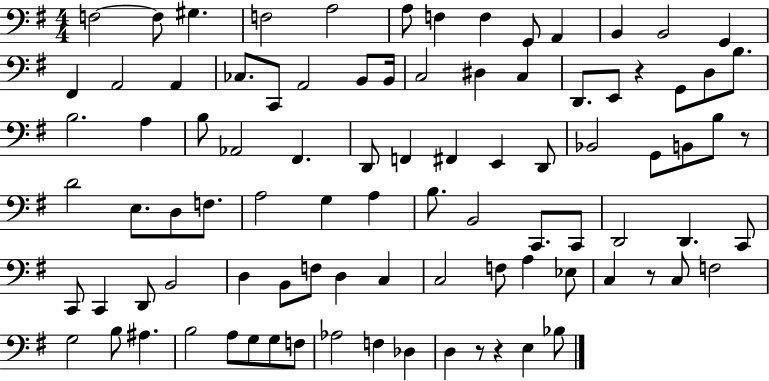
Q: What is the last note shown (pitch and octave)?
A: Bb3